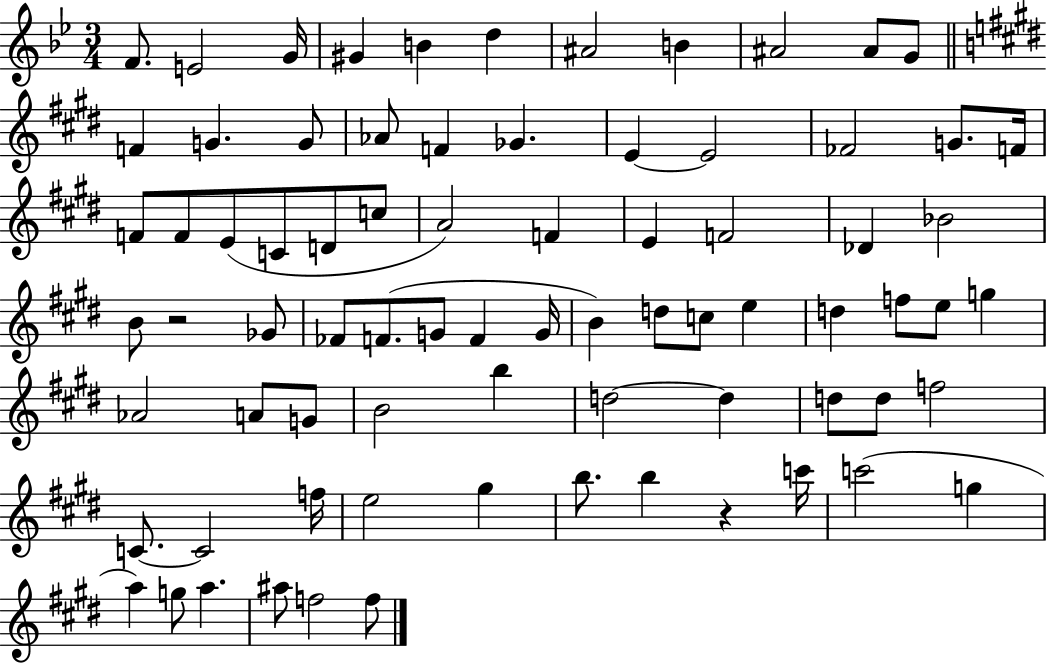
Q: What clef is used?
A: treble